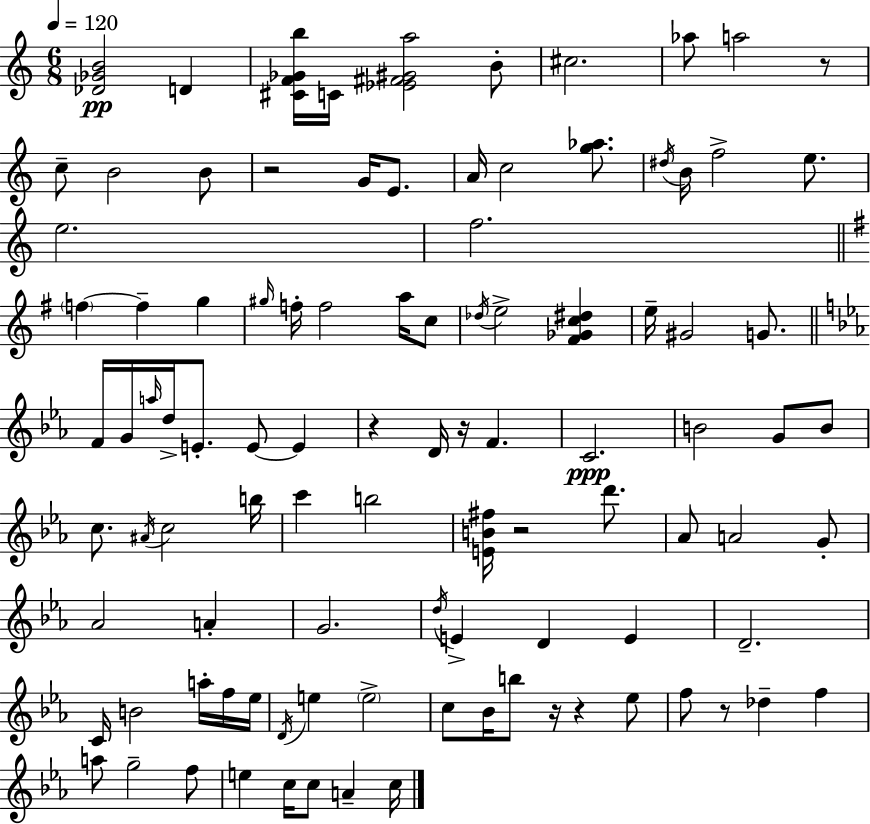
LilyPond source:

{
  \clef treble
  \numericTimeSignature
  \time 6/8
  \key a \minor
  \tempo 4 = 120
  <des' ges' b'>2\pp d'4 | <cis' f' ges' b''>16 c'16 <ees' fis' gis' a''>2 b'8-. | cis''2. | aes''8 a''2 r8 | \break c''8-- b'2 b'8 | r2 g'16 e'8. | a'16 c''2 <g'' aes''>8. | \acciaccatura { dis''16 } b'16 f''2-> e''8. | \break e''2. | f''2. | \bar "||" \break \key g \major \parenthesize f''4~ f''4-- g''4 | \grace { gis''16 } f''16-. f''2 a''16 c''8 | \acciaccatura { des''16 } e''2-> <fis' ges' c'' dis''>4 | e''16-- gis'2 g'8. | \break \bar "||" \break \key c \minor f'16 g'16 \grace { a''16 } d''16-> e'8.-. e'8~ e'4 | r4 d'16 r16 f'4. | c'2.\ppp | b'2 g'8 b'8 | \break c''8. \acciaccatura { ais'16 } c''2 b''16 | c'''4 b''2 | <e' b' fis''>16 r2 d'''8. | aes'8 a'2 g'8-. | \break aes'2 a'4-. | g'2. | \acciaccatura { d''16 } e'4-> d'4 e'4 | d'2.-- | \break c'16 b'2 a''16-. f''16 ees''16 | \acciaccatura { d'16 } e''4 \parenthesize e''2-> | c''8 bes'16 b''8 r16 r4 ees''8 | f''8 r8 des''4-- f''4 | \break a''8 g''2-- f''8 | e''4 c''16 c''8 a'4-- c''16 | \bar "|."
}